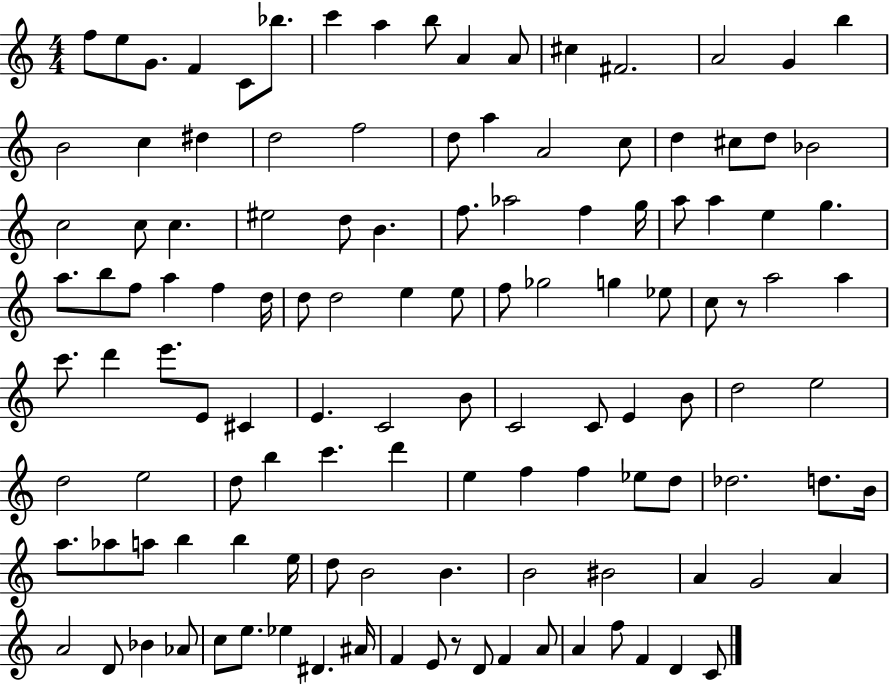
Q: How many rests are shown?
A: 2